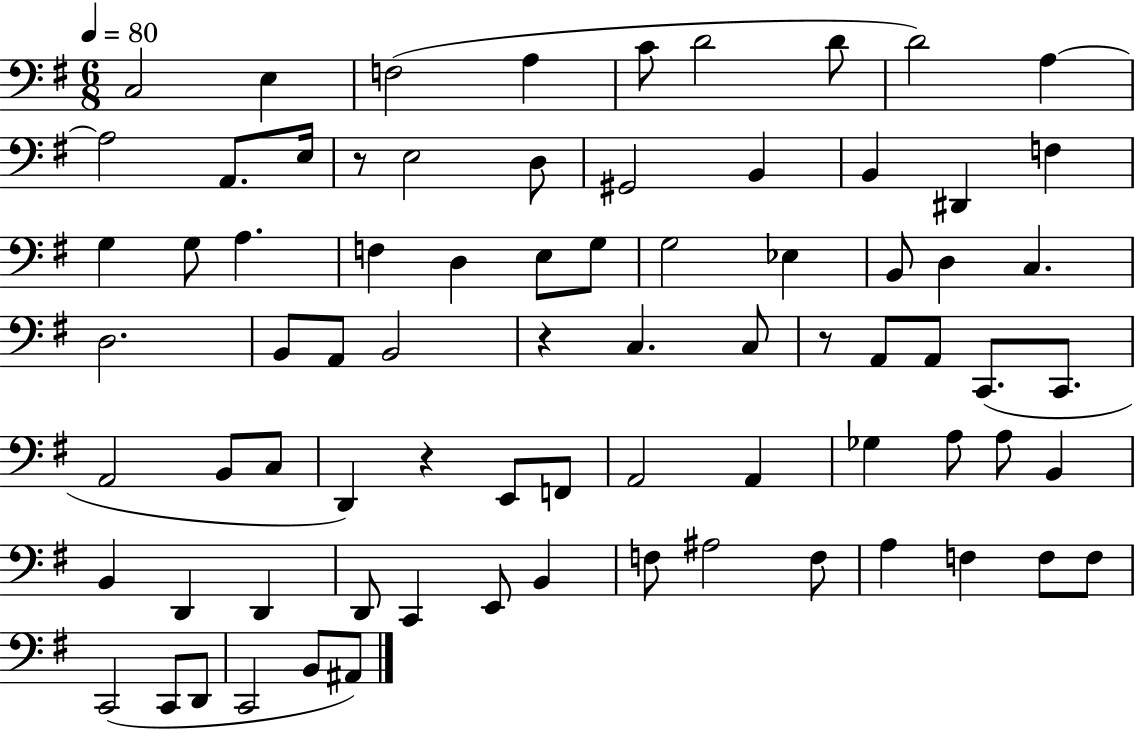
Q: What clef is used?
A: bass